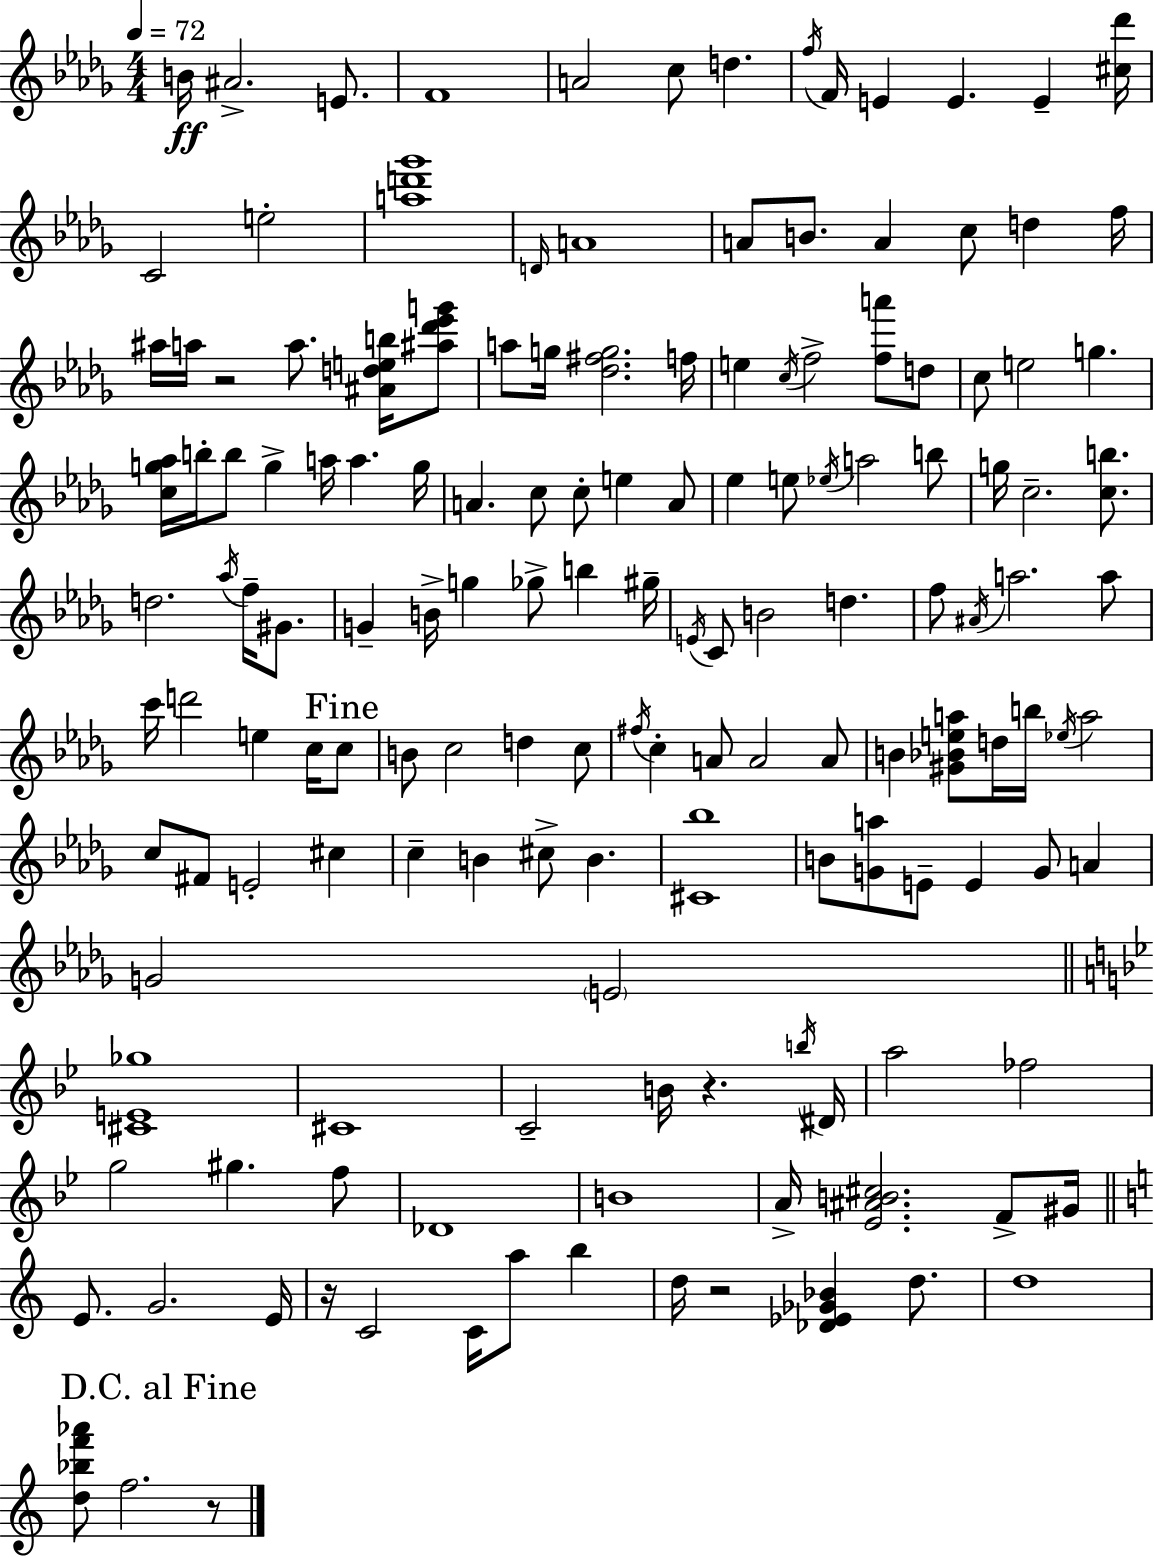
X:1
T:
M:4/4
L:1/8
Q:1/4=72
K:Bbm
!ff!=B/2 !accent!^A6 =E3/2 | F8 | =A4 c =d3 | {/f/2} F/2 =E2 =E3 !tenuto!=E2 [^cd']/2 |
C4 .=e4 | [=a=d'g']8 | {=D/2} =A8 | =A =B3/2 =A2 c =d2 f/2 |
^a/2 =a/2 z4 =a3/2 [^A=d=e=b]/2 [^a_d'_e'=g'] | =a =g/2 [d^f=g]6 =f/2 | =e2 {/c/2} !accent!f4 [f=a'] =d | c =e4 =g3 |
[c=ga]/2 .=b/2 =b !accent!=g2 =a/2 =a3 =g/2 | =A3 c .c =e2 =A | e2 =e {/_e/2} =a4 =b | =g/2 !tenuto!c6 [c=b]3/2 |
=d6 {/a/2} !tenuto!f/2 ^G3/2 | !tenuto!=G2 !accent!=B/2 =g2 !accent!_g =b2 !tenuto!^g/2 | {/=E/2} C =B4 =d3 | f {/^A/2} =a6 =a |
c'/2 =d'4 =e2 c/2 c "^Fine"| =B c4 =d2 c | {/^f/2} .c2 =A =A4 =A | =B2 [^G_B=e=a] =d/2 =b/2 {/_e/2} =a4 |
c ^F .=E4 ^c2 | !tenuto!c2 =B2 !accent!^c =B3 | [^Cb]8 | =B [=G=a] !tenuto!=E =E2 =G =A2 |
=G4 =E4 ||
K:Bb
[^C=E_g]8 | ^C8 | !tenuto!C4 =B/2 z3 {/=b/2} ^D/2 | a4 _f4 |
g4 ^g3 f | _D8 | =B8 | !accent!A/2 [E^A=B^c]6 !accent!F ^G/2 ||
K:C
E3/2 G6 E/2 | z/2 C4 C/2 a b2 | d/2 z4 [_D_E_G_B]2 =d3/2 | d8 |
[d_bf'_a'] f6 z "^D.C. al Fine"|]